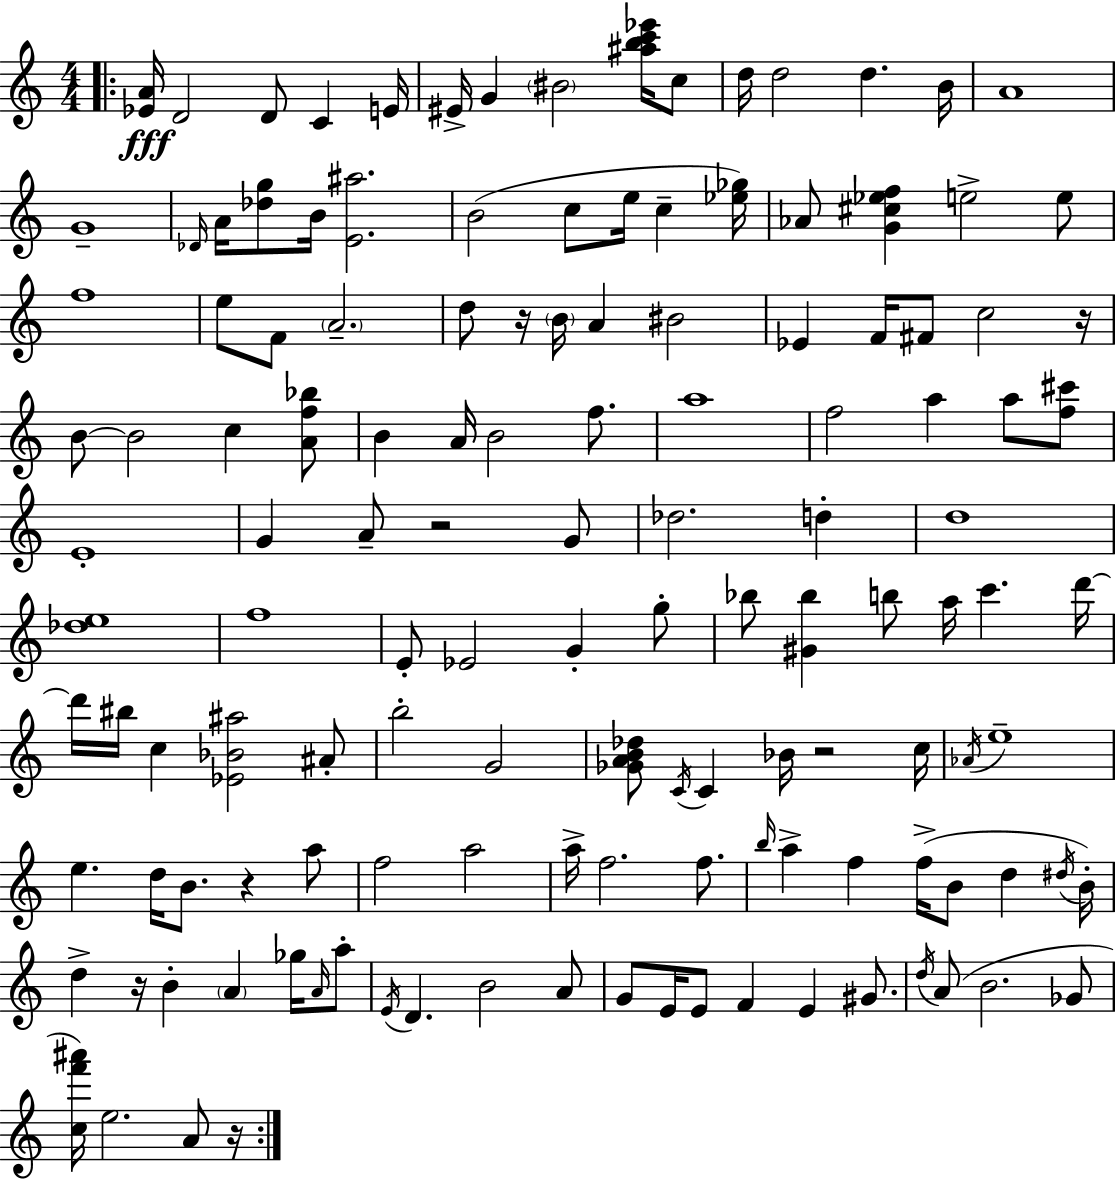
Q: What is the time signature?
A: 4/4